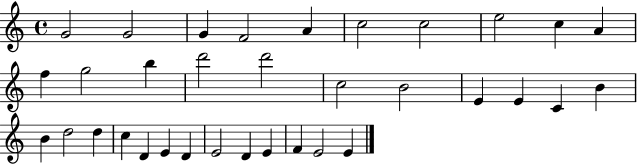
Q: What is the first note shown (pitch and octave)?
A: G4